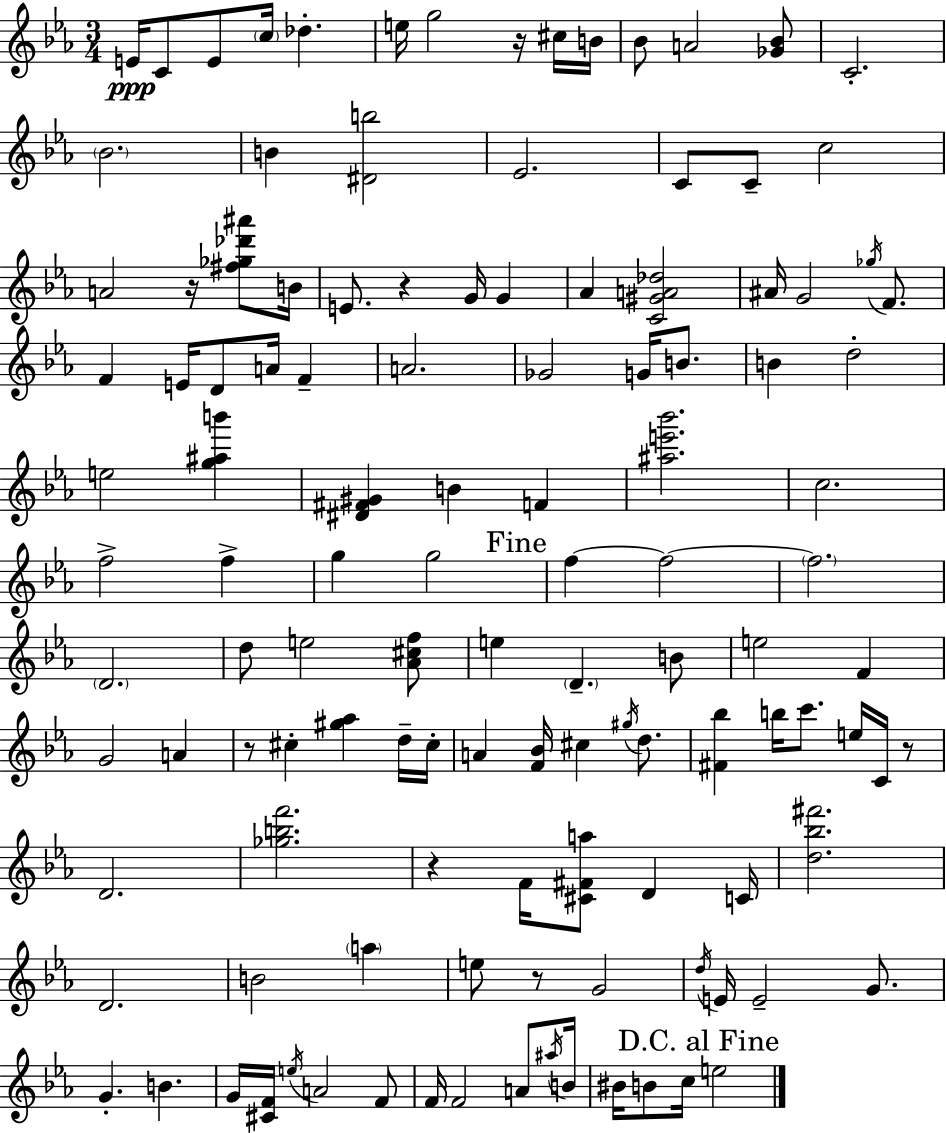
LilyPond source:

{
  \clef treble
  \numericTimeSignature
  \time 3/4
  \key c \minor
  e'16\ppp c'8 e'8 \parenthesize c''16 des''4.-. | e''16 g''2 r16 cis''16 b'16 | bes'8 a'2 <ges' bes'>8 | c'2.-. | \break \parenthesize bes'2. | b'4 <dis' b''>2 | ees'2. | c'8 c'8-- c''2 | \break a'2 r16 <fis'' ges'' des''' ais'''>8 b'16 | e'8. r4 g'16 g'4 | aes'4 <c' gis' a' des''>2 | ais'16 g'2 \acciaccatura { ges''16 } f'8. | \break f'4 e'16 d'8 a'16 f'4-- | a'2. | ges'2 g'16 b'8. | b'4 d''2-. | \break e''2 <g'' ais'' b'''>4 | <dis' fis' gis'>4 b'4 f'4 | <ais'' e''' bes'''>2. | c''2. | \break f''2-> f''4-> | g''4 g''2 | \once \override Score.RehearsalMark.break-visibility = #begin-of-line-invisible \once \override Score.RehearsalMark.self-alignment-X = #RIGHT \mark "Fine" f''4~ f''2~ | \parenthesize f''2. | \break \parenthesize d'2. | d''8 e''2 <aes' cis'' f''>8 | e''4 \parenthesize d'4.-- b'8 | e''2 f'4 | \break g'2 a'4 | r8 cis''4-. <gis'' aes''>4 d''16-- cis''16-. | a'4 <f' bes'>16 cis''4 \acciaccatura { gis''16 } d''8. | <fis' bes''>4 b''16 c'''8. e''16 c'16 r8 | \break d'2. | <ges'' b'' f'''>2. | r4 f'16 <cis' fis' a''>8 d'4 c'16 | <d'' bes'' fis'''>2. | \break d'2. | b'2 \parenthesize a''4 | e''8 r8 g'2 | \acciaccatura { d''16 } e'16 e'2-- g'8. | \break g'4.-. b'4. | g'16 <cis' f'>16 \acciaccatura { e''16 } a'2 f'8 | f'16 f'2 a'8 \acciaccatura { ais''16 } b'16 | bis'16 b'8 c''16 e''2 | \break \once \override Score.RehearsalMark.break-visibility = #begin-of-line-invisible \once \override Score.RehearsalMark.self-alignment-X = #RIGHT \mark "D.C. al Fine" \bar "|."
}